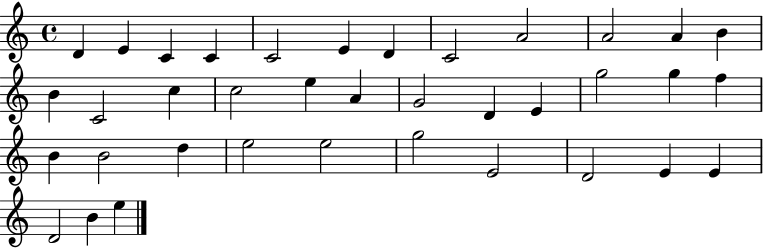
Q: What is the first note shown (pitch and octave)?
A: D4